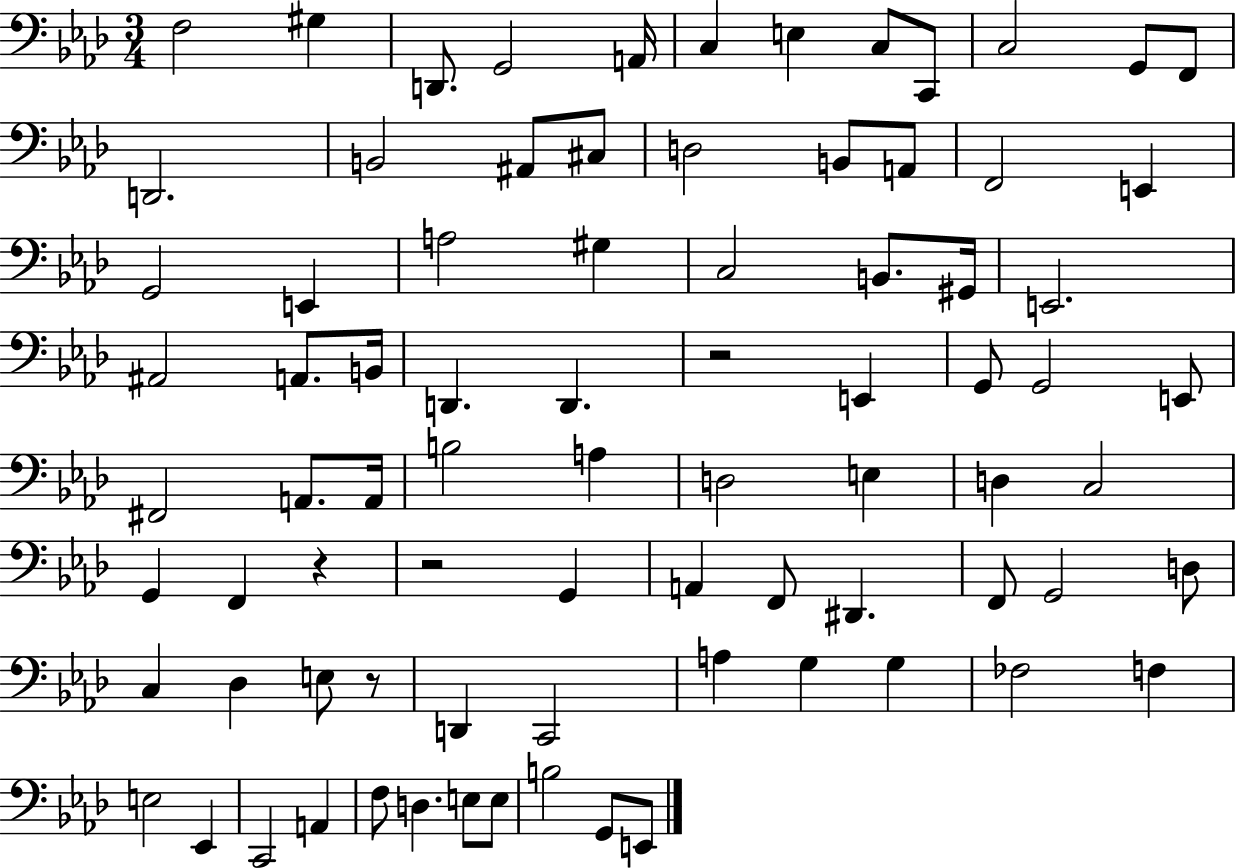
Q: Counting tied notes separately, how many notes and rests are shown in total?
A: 81